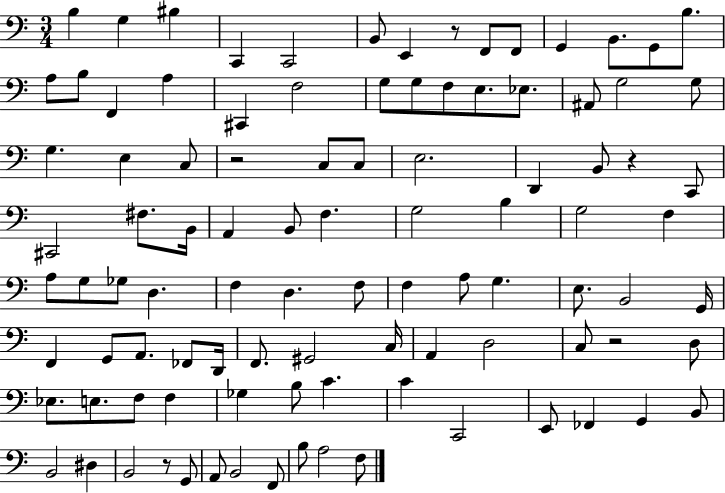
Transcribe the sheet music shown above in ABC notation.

X:1
T:
M:3/4
L:1/8
K:C clef=bass
B,2 G,2 ^B,2 | C,,2 C,,4 | B,, E,,2 z F,, F,, | G,,2 B,,3/2 G,, B,3/2 |
A, B, F,,2 A,2 | ^C,,2 F,4 | G, G, F, E,3/2 _E,3/2 | ^A,, G,4 G, |
G,3 E,2 C, | z4 C, C, | E,6 | D,,2 B,, z2 C,, |
^C,,4 ^F,3/2 B,,/2 | A,,2 B,, F,3 | G,4 B,2 | G,4 F,2 |
A, G, _G, D,3 | F,2 D,3 F, | F,2 A, G,3 | E,3/2 B,,4 G,,/2 |
F,,2 G,, A,,3/2 _F,, D,,/2 | F,,3/2 ^G,,4 C,/2 | A,,2 D,4 | C, z4 D, |
_E,3/2 =E,3/2 F, F,2 | _G,2 B, C3 | C2 C,,4 | E,, _F,,2 G,,2 B,, |
B,,4 ^D,2 | B,,4 z G,, | A,, B,,4 F,, | B, A,4 F, |]